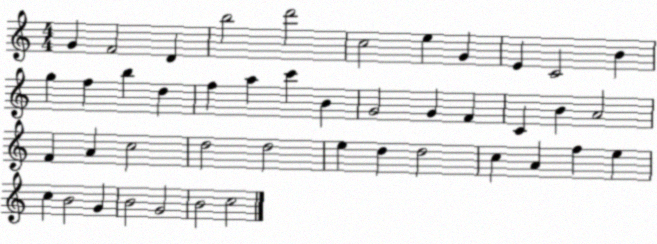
X:1
T:
M:4/4
L:1/8
K:C
G2 F4 D2 | b4 d'4 | c4 e2 G2 | E2 C4 B2 |
g2 f2 b2 d2 | f2 a2 c'2 B2 | G4 G2 F2 | C2 B2 A4 |
F2 A2 c4 | d4 d4 | e2 d2 d4 | c2 A2 f2 e2 |
c2 B4 G2 | B4 G4 | B4 c4 |]